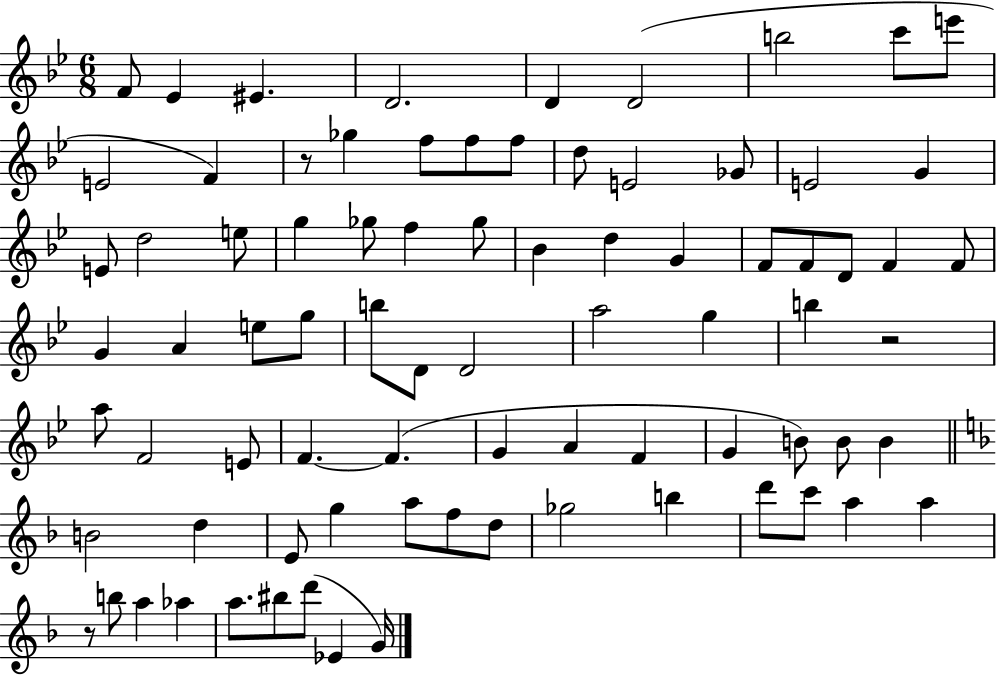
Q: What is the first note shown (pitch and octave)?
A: F4